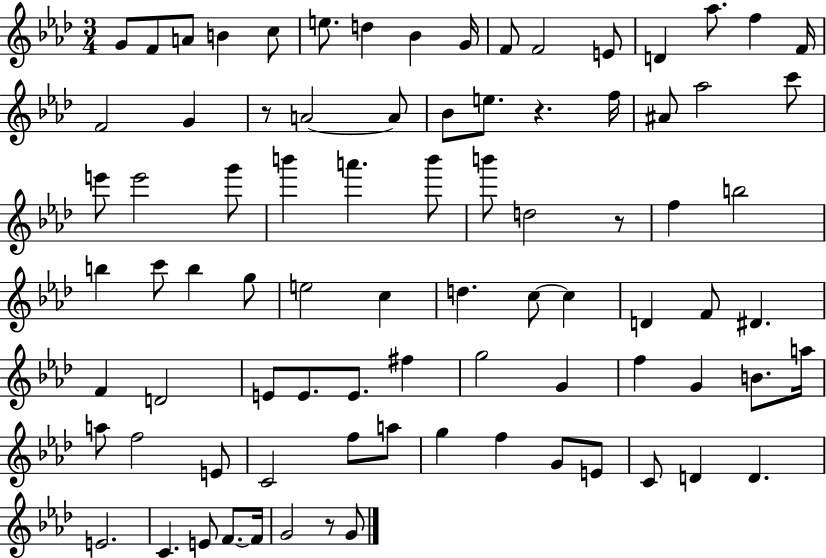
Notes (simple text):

G4/e F4/e A4/e B4/q C5/e E5/e. D5/q Bb4/q G4/s F4/e F4/h E4/e D4/q Ab5/e. F5/q F4/s F4/h G4/q R/e A4/h A4/e Bb4/e E5/e. R/q. F5/s A#4/e Ab5/h C6/e E6/e E6/h G6/e B6/q A6/q. B6/e B6/e D5/h R/e F5/q B5/h B5/q C6/e B5/q G5/e E5/h C5/q D5/q. C5/e C5/q D4/q F4/e D#4/q. F4/q D4/h E4/e E4/e. E4/e. F#5/q G5/h G4/q F5/q G4/q B4/e. A5/s A5/e F5/h E4/e C4/h F5/e A5/e G5/q F5/q G4/e E4/e C4/e D4/q D4/q. E4/h. C4/q. E4/e F4/e. F4/s G4/h R/e G4/e